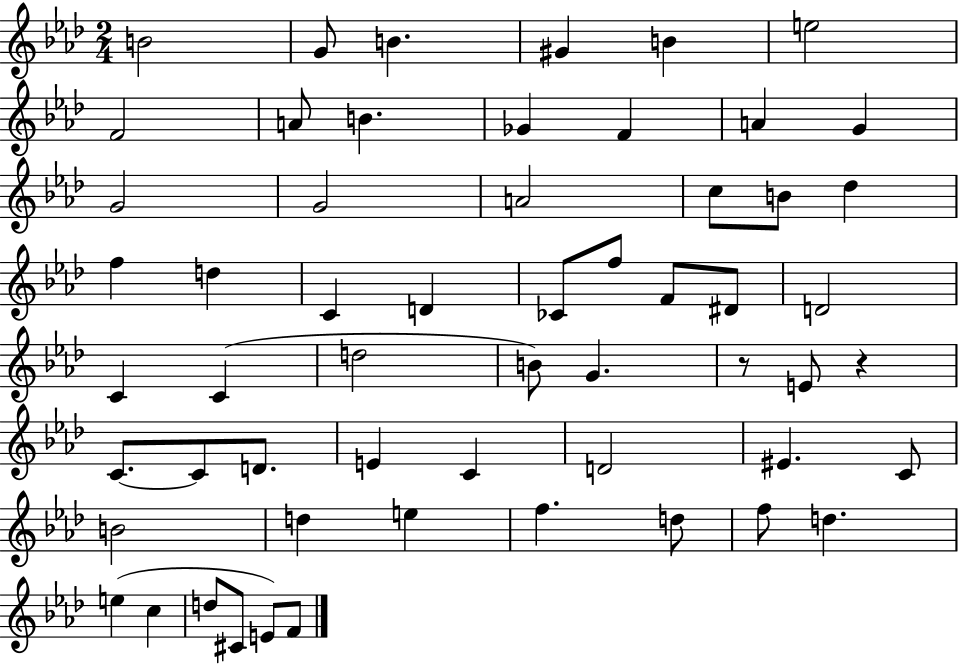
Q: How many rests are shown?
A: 2